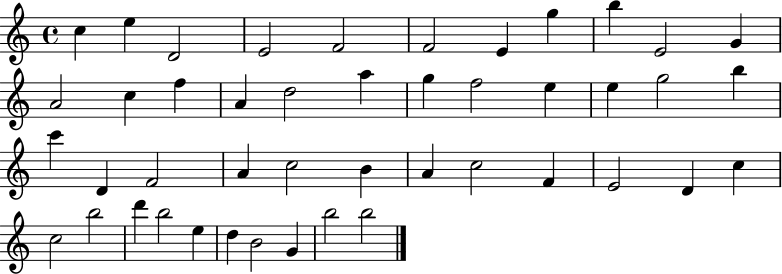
{
  \clef treble
  \time 4/4
  \defaultTimeSignature
  \key c \major
  c''4 e''4 d'2 | e'2 f'2 | f'2 e'4 g''4 | b''4 e'2 g'4 | \break a'2 c''4 f''4 | a'4 d''2 a''4 | g''4 f''2 e''4 | e''4 g''2 b''4 | \break c'''4 d'4 f'2 | a'4 c''2 b'4 | a'4 c''2 f'4 | e'2 d'4 c''4 | \break c''2 b''2 | d'''4 b''2 e''4 | d''4 b'2 g'4 | b''2 b''2 | \break \bar "|."
}